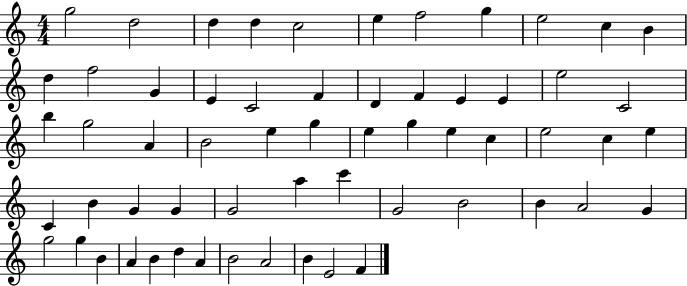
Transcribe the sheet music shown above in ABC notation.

X:1
T:
M:4/4
L:1/8
K:C
g4 d4 | d2 d2 c4 | e2 f4 g2 | e4 c2 B2 |
d2 f4 G2 | E2 C4 F2 | D2 F2 E2 E2 | e4 C4 |
b2 g4 A2 | B4 e2 g2 | e2 g2 e2 c2 | e4 c2 e2 |
C2 B2 G2 G2 | G4 a2 c'2 | G4 B4 | B2 A4 G2 |
g4 g2 B2 | A2 B2 d2 A2 | B4 A4 | B2 E4 F2 |]